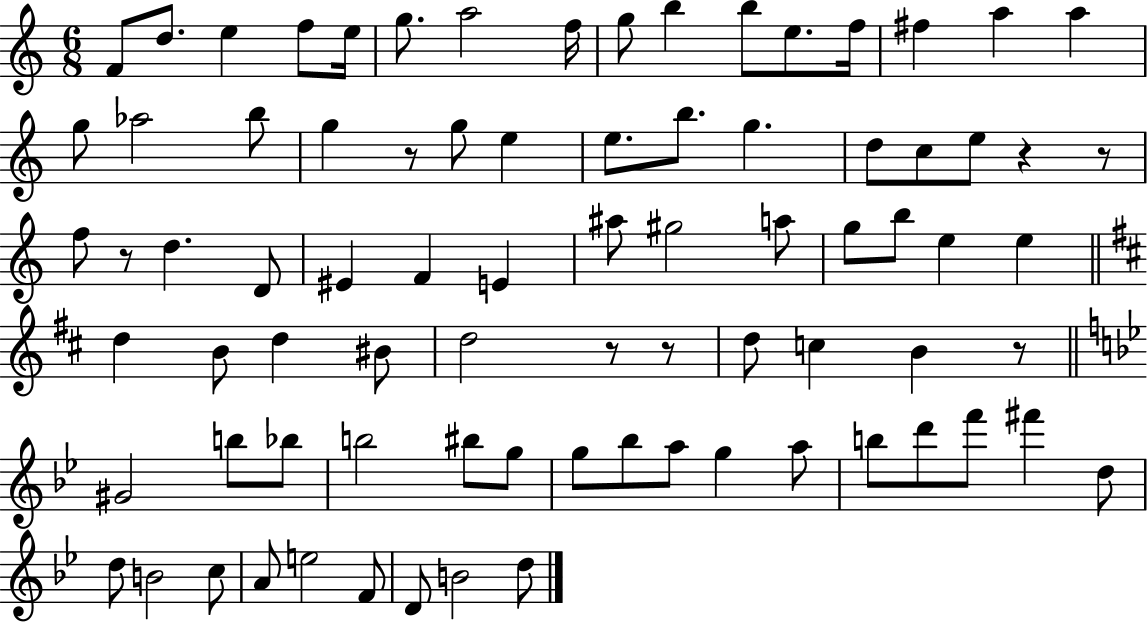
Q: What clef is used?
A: treble